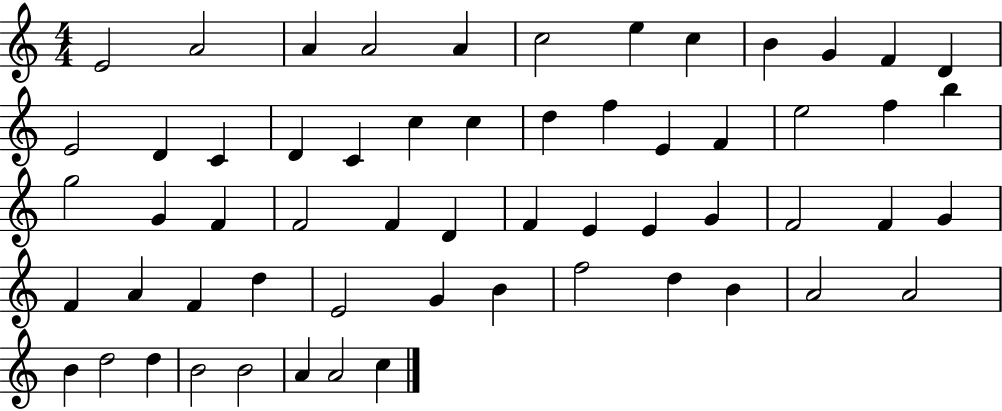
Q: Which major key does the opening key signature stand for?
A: C major